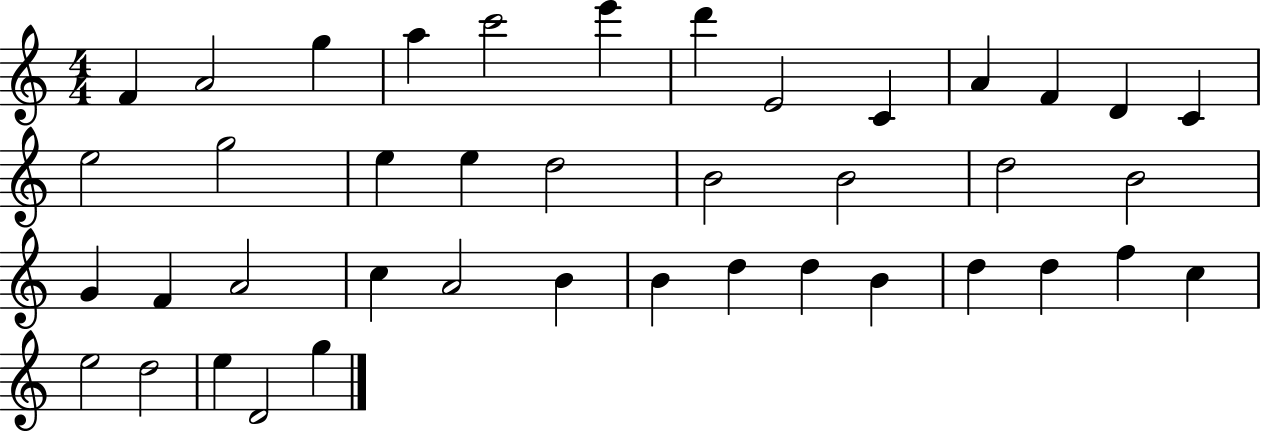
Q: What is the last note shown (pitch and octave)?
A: G5